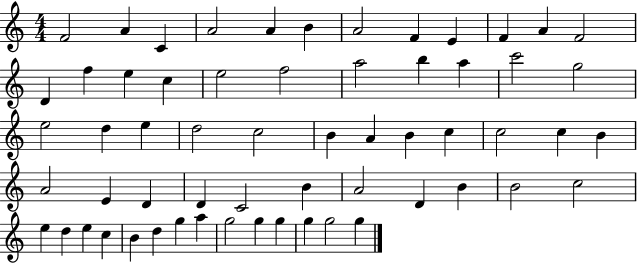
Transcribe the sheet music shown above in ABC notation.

X:1
T:
M:4/4
L:1/8
K:C
F4 A2 C2 | A4 A2 B2 | A4 F2 E2 | F2 A2 F4 |
D2 f2 e2 c2 | e4 f4 | a4 b2 a2 | c'4 g4 |
e4 d2 e2 | d4 c4 | B2 A2 B2 c2 | c4 c2 B2 |
A4 E2 D2 | D2 C4 B2 | A4 D2 B2 | B4 c4 |
e2 d2 e2 c2 | B2 d2 g2 a2 | g4 g2 g2 | g2 g4 g2 |]